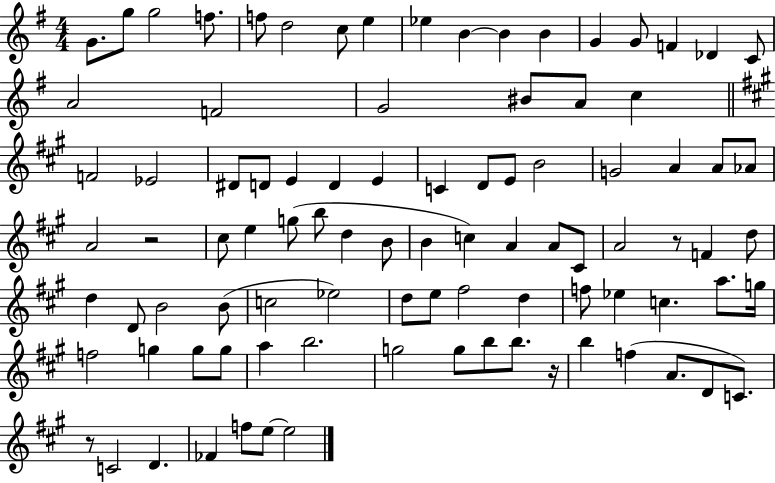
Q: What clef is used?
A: treble